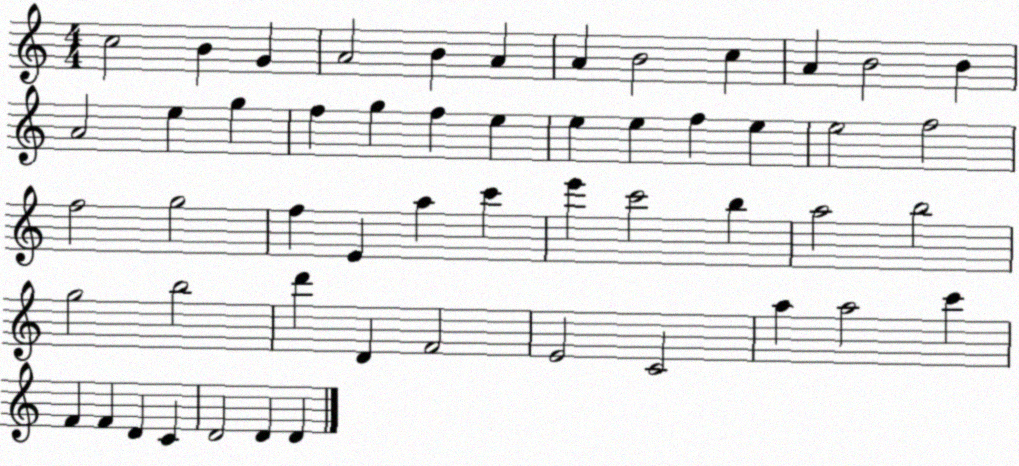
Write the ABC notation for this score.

X:1
T:
M:4/4
L:1/8
K:C
c4 B2 G2 | A4 B2 A2 | A2 B4 c2 | A2 B4 B2 |
A4 e2 g2 | f2 g2 f2 e2 | e2 e2 f2 e2 | e4 f4 |
f4 g4 | f2 E2 a2 c'2 | e'2 c'4 b2 | a4 b4 |
g4 b4 | d'2 D2 F4 | E4 C4 | a2 a4 c'2 |
F2 F2 D2 C2 | D4 D2 D2 |]